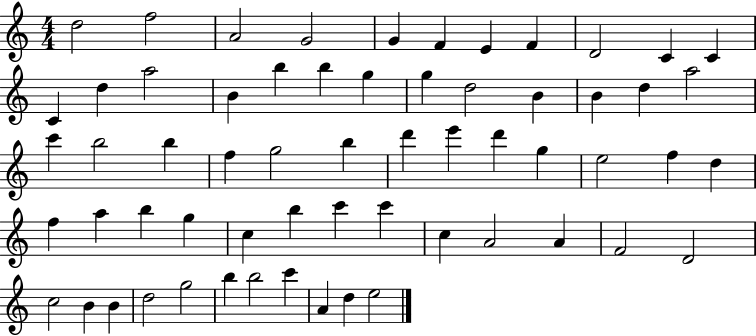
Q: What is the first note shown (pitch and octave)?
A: D5